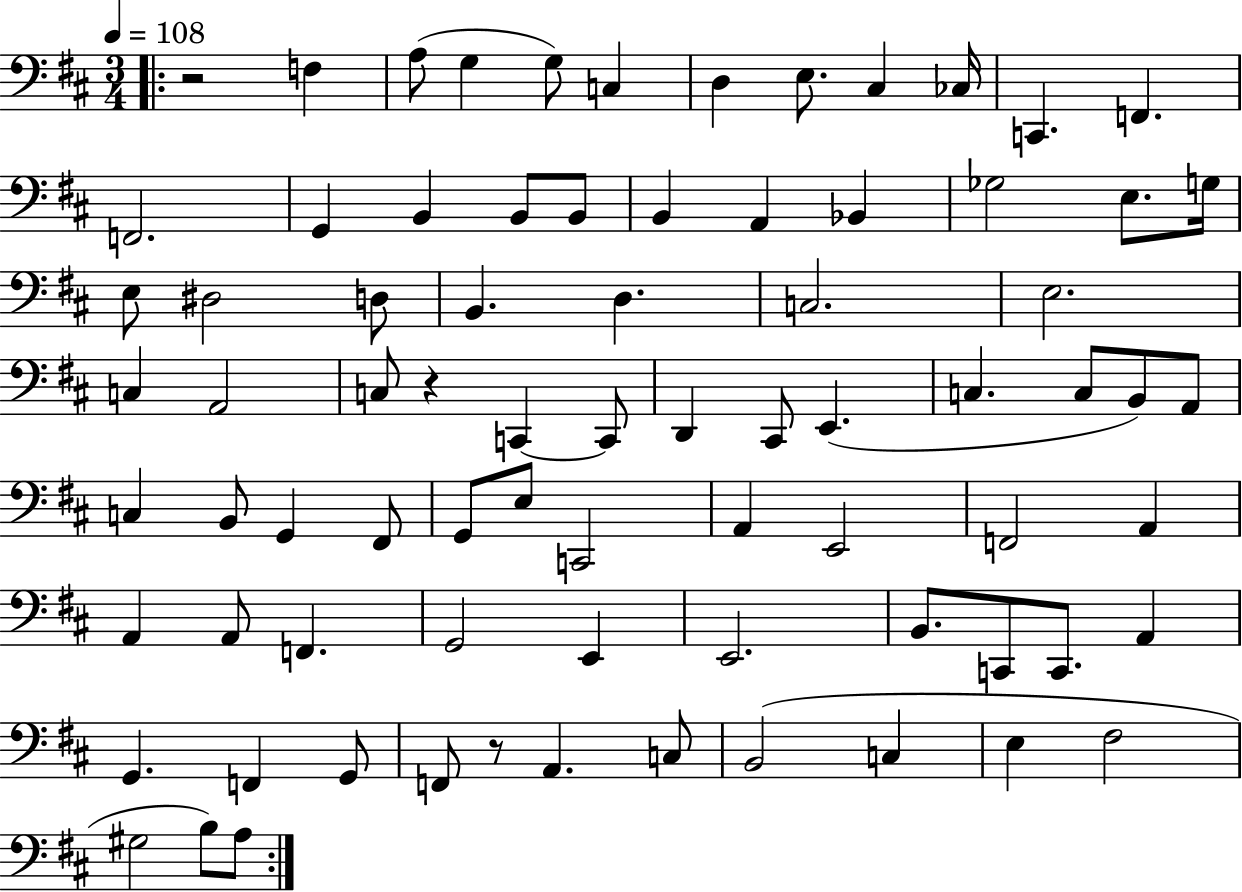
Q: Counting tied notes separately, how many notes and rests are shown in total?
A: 78